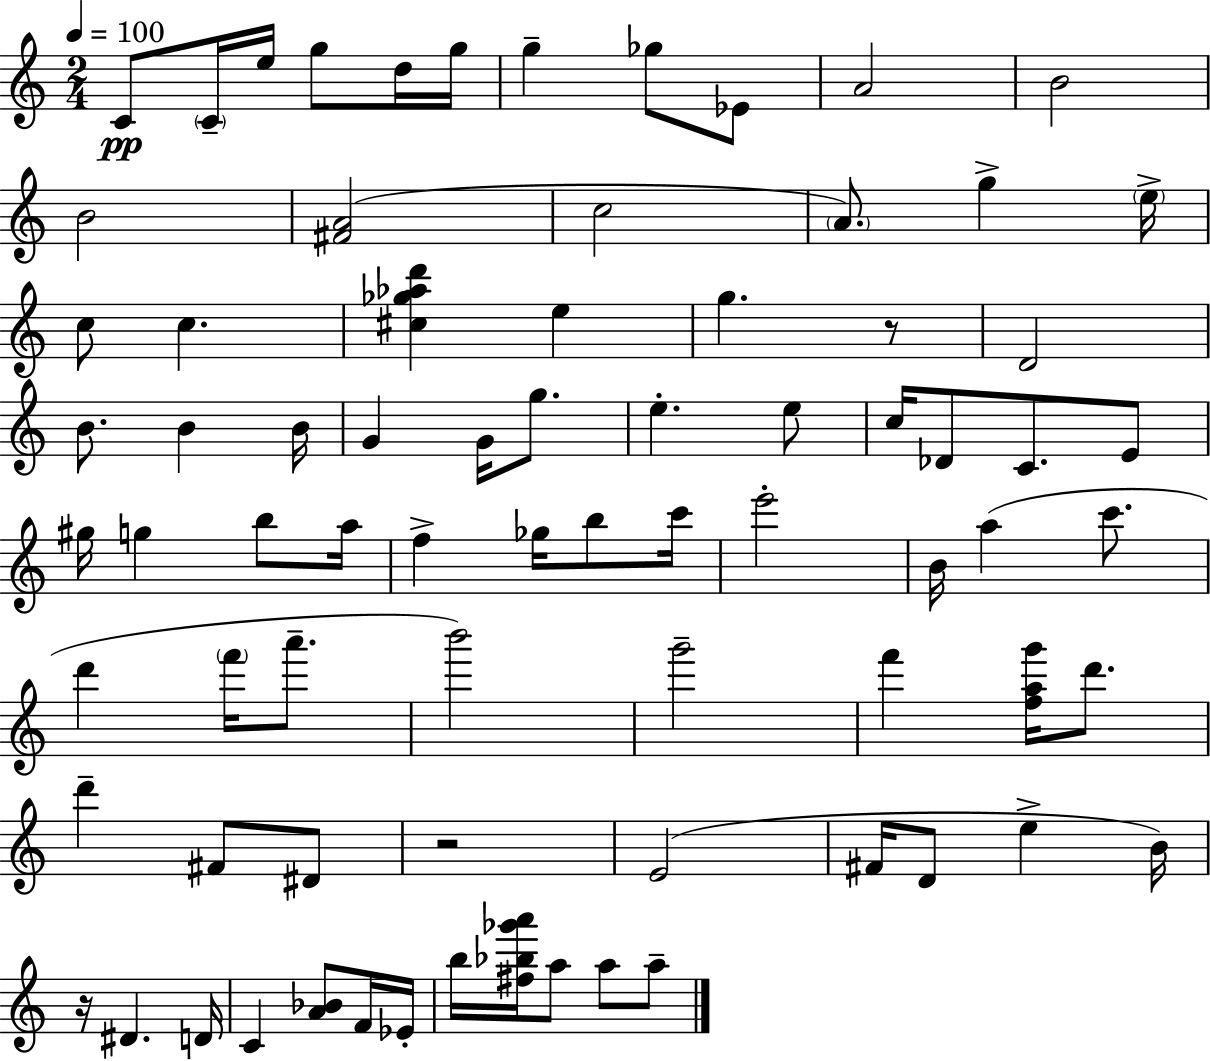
{
  \clef treble
  \numericTimeSignature
  \time 2/4
  \key a \minor
  \tempo 4 = 100
  c'8\pp \parenthesize c'16-- e''16 g''8 d''16 g''16 | g''4-- ges''8 ees'8 | a'2 | b'2 | \break b'2 | <fis' a'>2( | c''2 | \parenthesize a'8.) g''4-> \parenthesize e''16-> | \break c''8 c''4. | <cis'' ges'' aes'' d'''>4 e''4 | g''4. r8 | d'2 | \break b'8. b'4 b'16 | g'4 g'16 g''8. | e''4.-. e''8 | c''16 des'8 c'8. e'8 | \break gis''16 g''4 b''8 a''16 | f''4-> ges''16 b''8 c'''16 | e'''2-. | b'16 a''4( c'''8. | \break d'''4 \parenthesize f'''16 a'''8.-- | b'''2) | g'''2-- | f'''4 <f'' a'' g'''>16 d'''8. | \break d'''4-- fis'8 dis'8 | r2 | e'2( | fis'16 d'8 e''4-> b'16) | \break r16 dis'4. d'16 | c'4 <a' bes'>8 f'16 ees'16-. | b''16 <fis'' bes'' ges''' a'''>16 a''8 a''8 a''8-- | \bar "|."
}